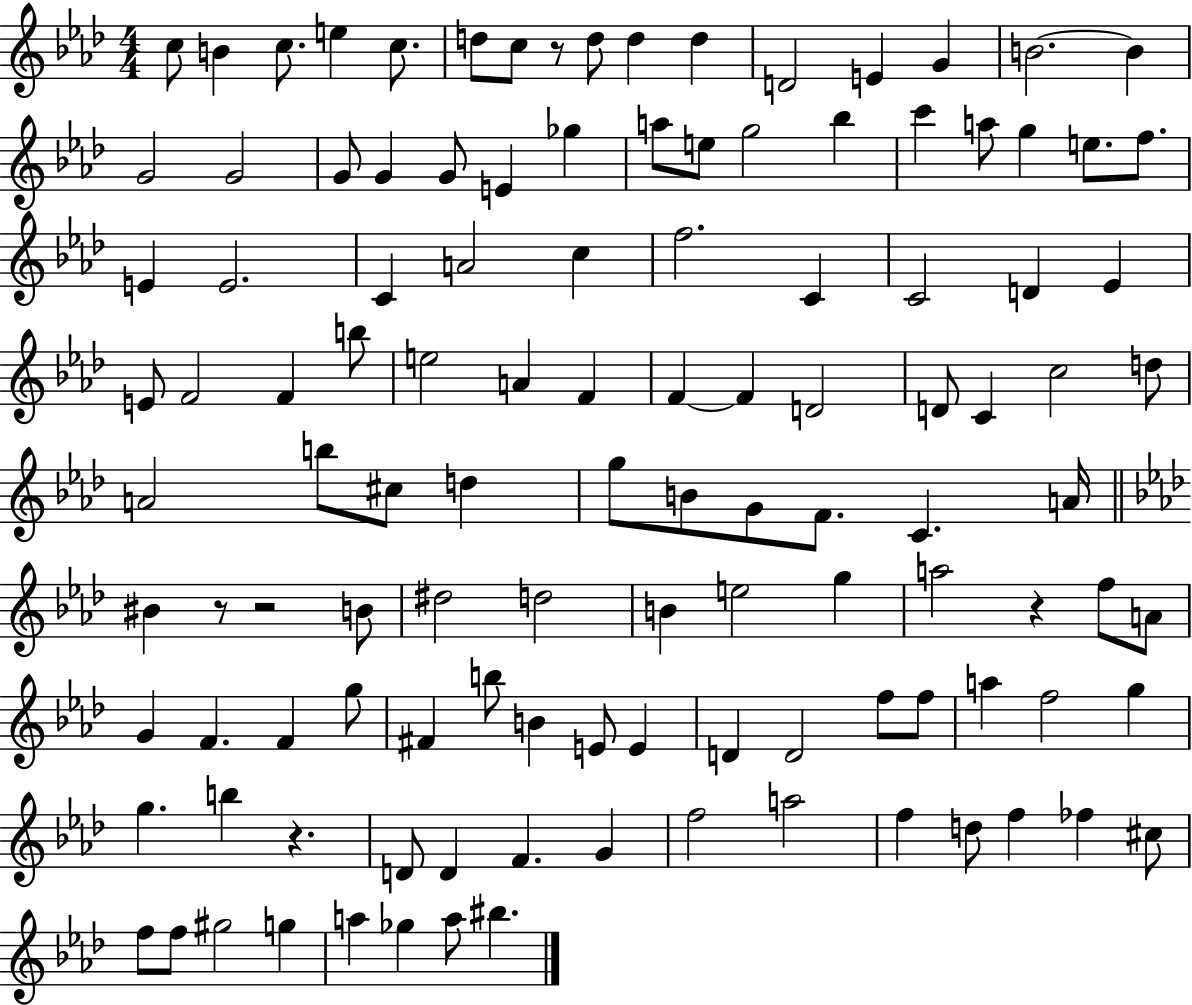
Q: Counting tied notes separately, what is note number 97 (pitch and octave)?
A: G4